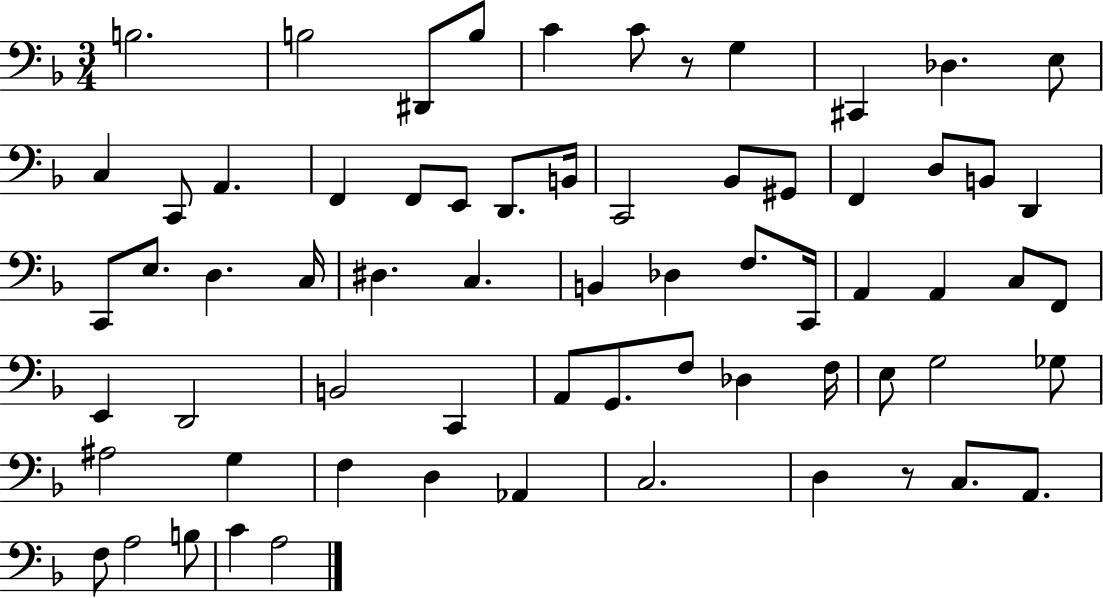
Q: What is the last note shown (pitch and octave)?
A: A3